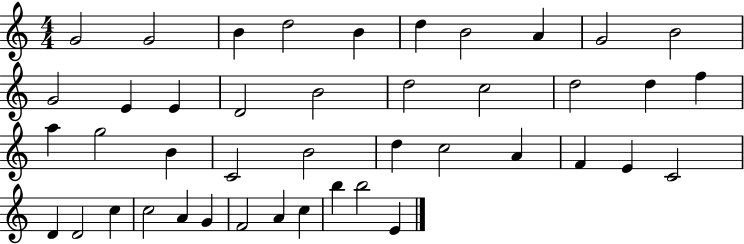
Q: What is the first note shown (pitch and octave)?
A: G4